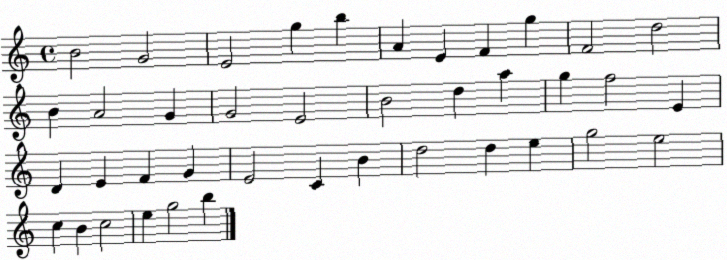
X:1
T:
M:C
L:1/8
K:C
B4 G4 | E4 g2 b2 | A2 E2 F2 g2 | F4 d4 |
B2 A4 G2 | G4 E4 | B4 d2 a2 | g2 f4 E2 |
D2 E2 F2 G2 | E4 C2 B2 | d4 d2 e2 | g4 e4 |
c2 B2 c4 | e2 g4 b2 |]